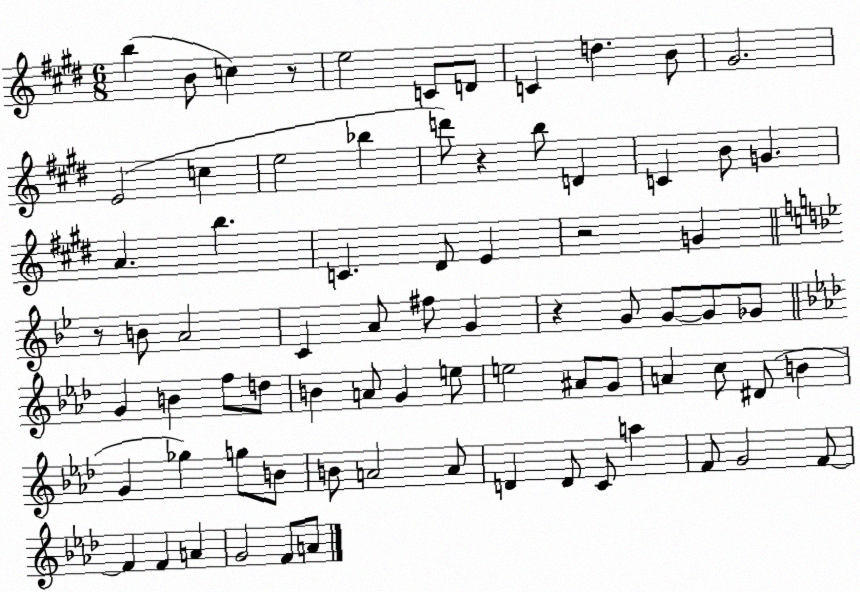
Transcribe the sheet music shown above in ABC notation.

X:1
T:
M:6/8
L:1/8
K:E
(b2 B =c2) z | e4 =C =D | =C2 =d3 B | G6 |
(E4 =c2 | e4 _b2 | =d') z2 b =D2 | =C2 B =G3 |
A3 b3 | =C3 D E2 | z4 =G2 ||
K:Gm
z =B A4 | C2 A ^f G2 | z2 G G- G _G ||
K:Ab
G2 =B2 f =d | =B2 =A G2 =e | =e4 ^A G | =A2 c (^D =B2 |
G2 _g2) =g =B | =B =A4 =A | =D2 =D C =a2 | F G4 F- |
F2 F2 =A2 | G4 F =A |]